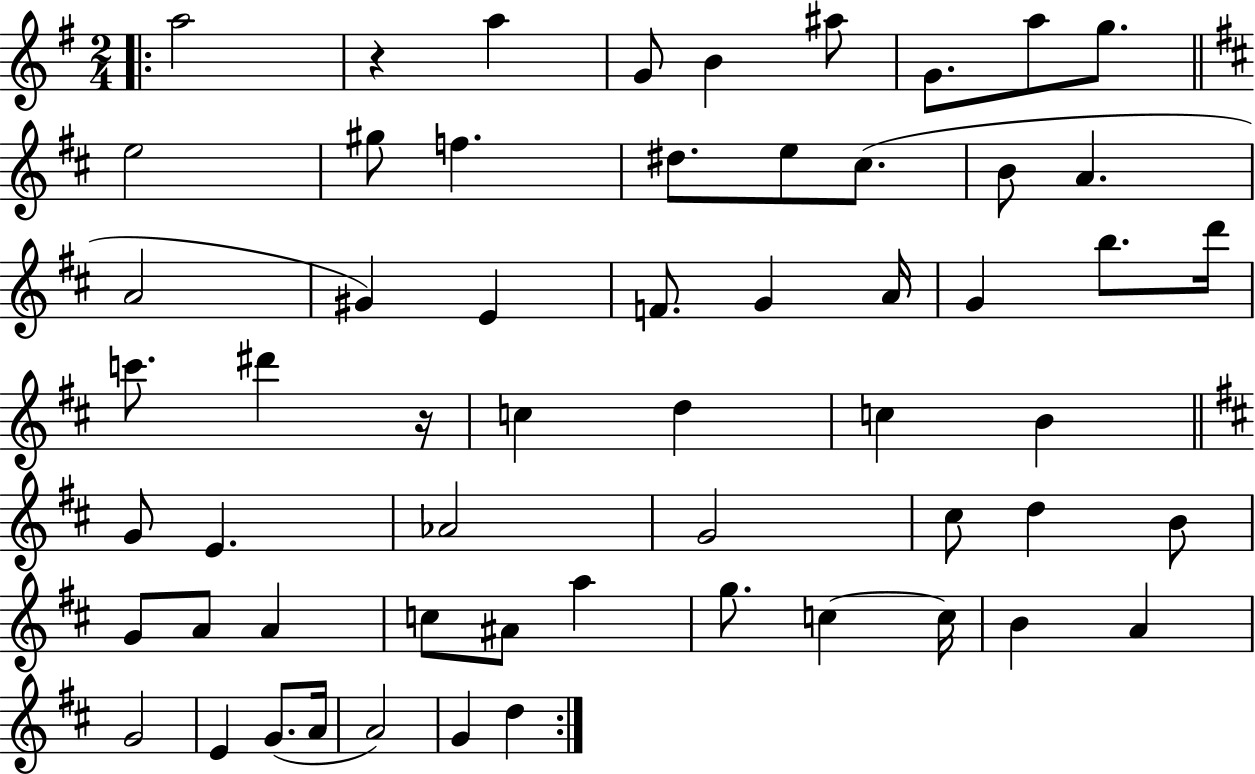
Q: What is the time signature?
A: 2/4